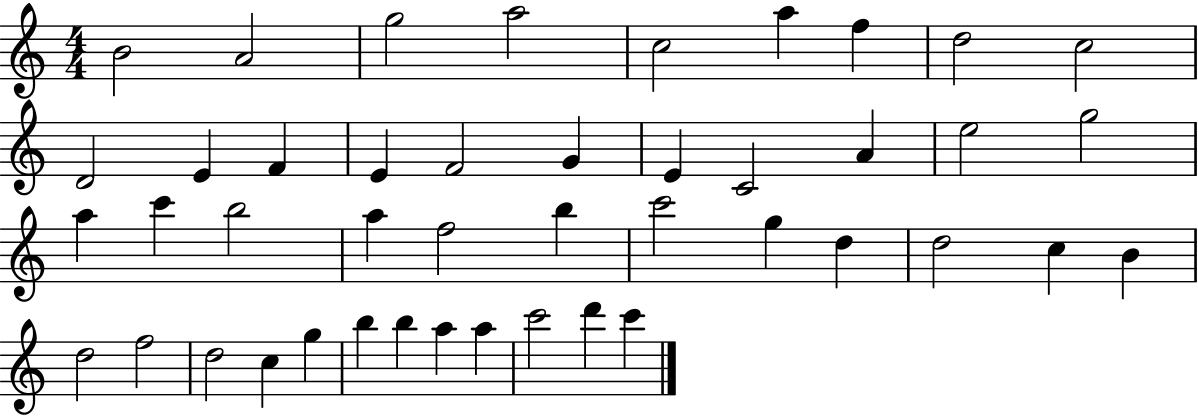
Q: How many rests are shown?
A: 0